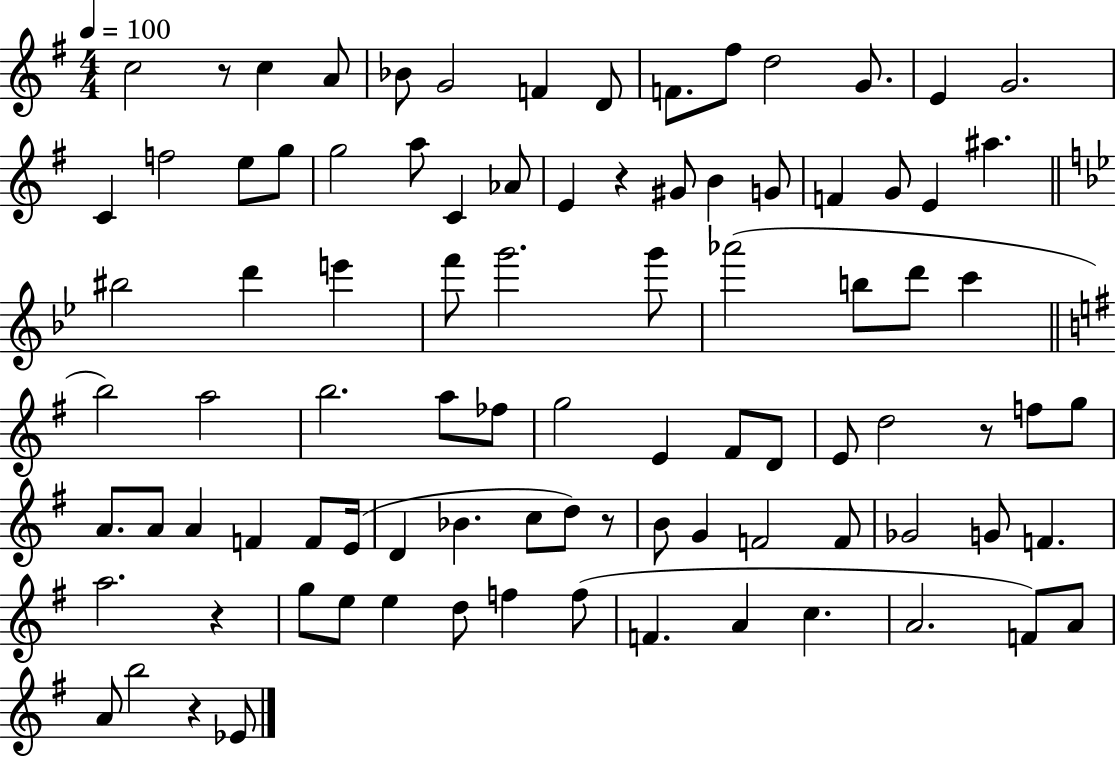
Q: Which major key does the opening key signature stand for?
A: G major